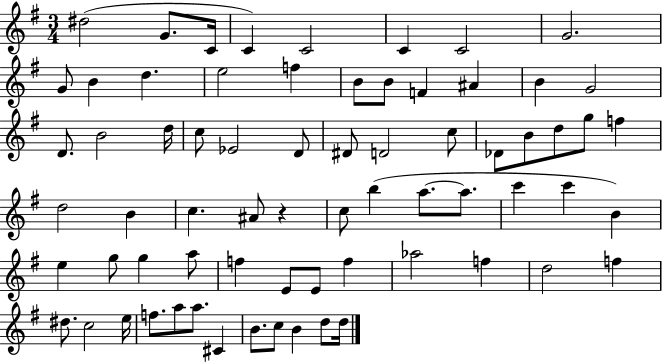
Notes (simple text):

D#5/h G4/e. C4/s C4/q C4/h C4/q C4/h G4/h. G4/e B4/q D5/q. E5/h F5/q B4/e B4/e F4/q A#4/q B4/q G4/h D4/e. B4/h D5/s C5/e Eb4/h D4/e D#4/e D4/h C5/e Db4/e B4/e D5/e G5/e F5/q D5/h B4/q C5/q. A#4/e R/q C5/e B5/q A5/e. A5/e. C6/q C6/q B4/q E5/q G5/e G5/q A5/e F5/q E4/e E4/e F5/q Ab5/h F5/q D5/h F5/q D#5/e. C5/h E5/s F5/e. A5/e A5/e. C#4/q B4/e. C5/e B4/q D5/e D5/s